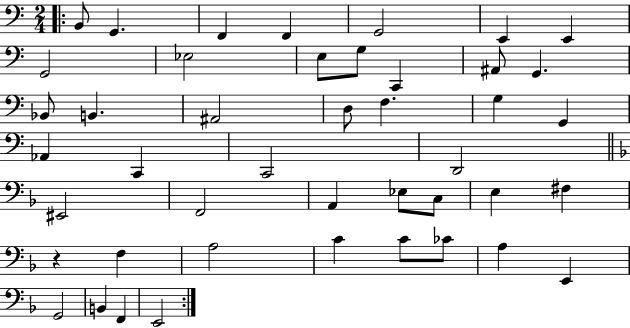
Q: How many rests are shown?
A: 1